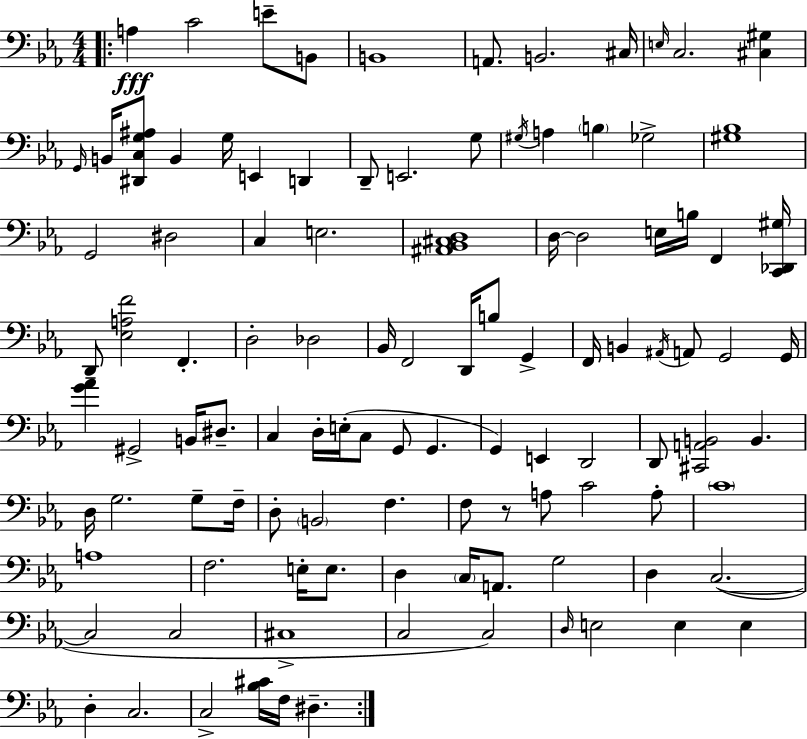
A3/q C4/h E4/e B2/e B2/w A2/e. B2/h. C#3/s {E3/s} C3/h. [C#3,G#3]/q {G2/s} B2/s [D#2,C3,G3,A#3]/e B2/q G3/s E2/q D2/q D2/e E2/h. G3/e {G#3/s} A3/q B3/q Gb3/h [G#3,Bb3]/w G2/h D#3/h C3/q E3/h. [A#2,Bb2,C#3,D3]/w D3/s D3/h E3/s B3/s F2/q [C2,Db2,G#3]/s D2/e [Eb3,A3,F4]/h F2/q. D3/h Db3/h Bb2/s F2/h D2/s B3/e G2/q F2/s B2/q {A#2/s} A2/e G2/h G2/s [G4,Ab4]/q G#2/h B2/s D#3/e. C3/q D3/s E3/s C3/e G2/e G2/q. G2/q E2/q D2/h D2/e [C#2,A2,B2]/h B2/q. D3/s G3/h. G3/e F3/s D3/e B2/h F3/q. F3/e R/e A3/e C4/h A3/e C4/w A3/w F3/h. E3/s E3/e. D3/q C3/s A2/e. G3/h D3/q C3/h. C3/h C3/h C#3/w C3/h C3/h {D3/s} E3/h E3/q E3/q D3/q C3/h. C3/h [Bb3,C#4]/s F3/s D#3/q.